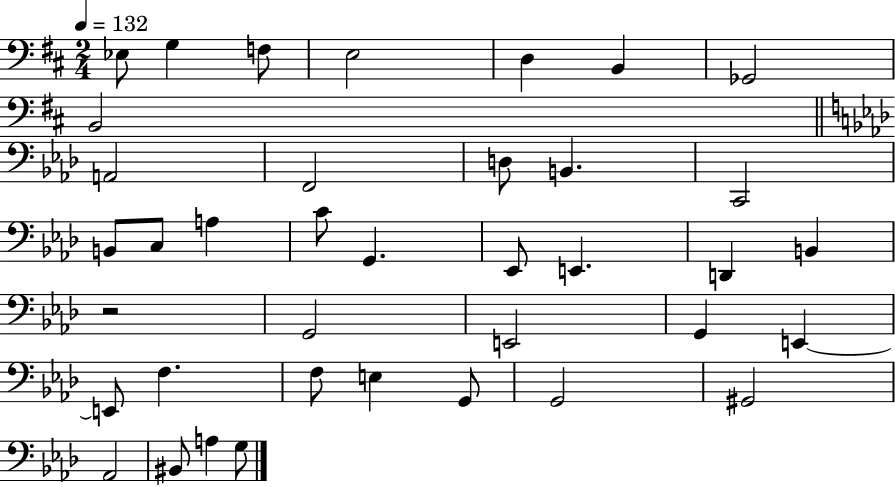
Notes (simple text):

Eb3/e G3/q F3/e E3/h D3/q B2/q Gb2/h B2/h A2/h F2/h D3/e B2/q. C2/h B2/e C3/e A3/q C4/e G2/q. Eb2/e E2/q. D2/q B2/q R/h G2/h E2/h G2/q E2/q E2/e F3/q. F3/e E3/q G2/e G2/h G#2/h Ab2/h B#2/e A3/q G3/e